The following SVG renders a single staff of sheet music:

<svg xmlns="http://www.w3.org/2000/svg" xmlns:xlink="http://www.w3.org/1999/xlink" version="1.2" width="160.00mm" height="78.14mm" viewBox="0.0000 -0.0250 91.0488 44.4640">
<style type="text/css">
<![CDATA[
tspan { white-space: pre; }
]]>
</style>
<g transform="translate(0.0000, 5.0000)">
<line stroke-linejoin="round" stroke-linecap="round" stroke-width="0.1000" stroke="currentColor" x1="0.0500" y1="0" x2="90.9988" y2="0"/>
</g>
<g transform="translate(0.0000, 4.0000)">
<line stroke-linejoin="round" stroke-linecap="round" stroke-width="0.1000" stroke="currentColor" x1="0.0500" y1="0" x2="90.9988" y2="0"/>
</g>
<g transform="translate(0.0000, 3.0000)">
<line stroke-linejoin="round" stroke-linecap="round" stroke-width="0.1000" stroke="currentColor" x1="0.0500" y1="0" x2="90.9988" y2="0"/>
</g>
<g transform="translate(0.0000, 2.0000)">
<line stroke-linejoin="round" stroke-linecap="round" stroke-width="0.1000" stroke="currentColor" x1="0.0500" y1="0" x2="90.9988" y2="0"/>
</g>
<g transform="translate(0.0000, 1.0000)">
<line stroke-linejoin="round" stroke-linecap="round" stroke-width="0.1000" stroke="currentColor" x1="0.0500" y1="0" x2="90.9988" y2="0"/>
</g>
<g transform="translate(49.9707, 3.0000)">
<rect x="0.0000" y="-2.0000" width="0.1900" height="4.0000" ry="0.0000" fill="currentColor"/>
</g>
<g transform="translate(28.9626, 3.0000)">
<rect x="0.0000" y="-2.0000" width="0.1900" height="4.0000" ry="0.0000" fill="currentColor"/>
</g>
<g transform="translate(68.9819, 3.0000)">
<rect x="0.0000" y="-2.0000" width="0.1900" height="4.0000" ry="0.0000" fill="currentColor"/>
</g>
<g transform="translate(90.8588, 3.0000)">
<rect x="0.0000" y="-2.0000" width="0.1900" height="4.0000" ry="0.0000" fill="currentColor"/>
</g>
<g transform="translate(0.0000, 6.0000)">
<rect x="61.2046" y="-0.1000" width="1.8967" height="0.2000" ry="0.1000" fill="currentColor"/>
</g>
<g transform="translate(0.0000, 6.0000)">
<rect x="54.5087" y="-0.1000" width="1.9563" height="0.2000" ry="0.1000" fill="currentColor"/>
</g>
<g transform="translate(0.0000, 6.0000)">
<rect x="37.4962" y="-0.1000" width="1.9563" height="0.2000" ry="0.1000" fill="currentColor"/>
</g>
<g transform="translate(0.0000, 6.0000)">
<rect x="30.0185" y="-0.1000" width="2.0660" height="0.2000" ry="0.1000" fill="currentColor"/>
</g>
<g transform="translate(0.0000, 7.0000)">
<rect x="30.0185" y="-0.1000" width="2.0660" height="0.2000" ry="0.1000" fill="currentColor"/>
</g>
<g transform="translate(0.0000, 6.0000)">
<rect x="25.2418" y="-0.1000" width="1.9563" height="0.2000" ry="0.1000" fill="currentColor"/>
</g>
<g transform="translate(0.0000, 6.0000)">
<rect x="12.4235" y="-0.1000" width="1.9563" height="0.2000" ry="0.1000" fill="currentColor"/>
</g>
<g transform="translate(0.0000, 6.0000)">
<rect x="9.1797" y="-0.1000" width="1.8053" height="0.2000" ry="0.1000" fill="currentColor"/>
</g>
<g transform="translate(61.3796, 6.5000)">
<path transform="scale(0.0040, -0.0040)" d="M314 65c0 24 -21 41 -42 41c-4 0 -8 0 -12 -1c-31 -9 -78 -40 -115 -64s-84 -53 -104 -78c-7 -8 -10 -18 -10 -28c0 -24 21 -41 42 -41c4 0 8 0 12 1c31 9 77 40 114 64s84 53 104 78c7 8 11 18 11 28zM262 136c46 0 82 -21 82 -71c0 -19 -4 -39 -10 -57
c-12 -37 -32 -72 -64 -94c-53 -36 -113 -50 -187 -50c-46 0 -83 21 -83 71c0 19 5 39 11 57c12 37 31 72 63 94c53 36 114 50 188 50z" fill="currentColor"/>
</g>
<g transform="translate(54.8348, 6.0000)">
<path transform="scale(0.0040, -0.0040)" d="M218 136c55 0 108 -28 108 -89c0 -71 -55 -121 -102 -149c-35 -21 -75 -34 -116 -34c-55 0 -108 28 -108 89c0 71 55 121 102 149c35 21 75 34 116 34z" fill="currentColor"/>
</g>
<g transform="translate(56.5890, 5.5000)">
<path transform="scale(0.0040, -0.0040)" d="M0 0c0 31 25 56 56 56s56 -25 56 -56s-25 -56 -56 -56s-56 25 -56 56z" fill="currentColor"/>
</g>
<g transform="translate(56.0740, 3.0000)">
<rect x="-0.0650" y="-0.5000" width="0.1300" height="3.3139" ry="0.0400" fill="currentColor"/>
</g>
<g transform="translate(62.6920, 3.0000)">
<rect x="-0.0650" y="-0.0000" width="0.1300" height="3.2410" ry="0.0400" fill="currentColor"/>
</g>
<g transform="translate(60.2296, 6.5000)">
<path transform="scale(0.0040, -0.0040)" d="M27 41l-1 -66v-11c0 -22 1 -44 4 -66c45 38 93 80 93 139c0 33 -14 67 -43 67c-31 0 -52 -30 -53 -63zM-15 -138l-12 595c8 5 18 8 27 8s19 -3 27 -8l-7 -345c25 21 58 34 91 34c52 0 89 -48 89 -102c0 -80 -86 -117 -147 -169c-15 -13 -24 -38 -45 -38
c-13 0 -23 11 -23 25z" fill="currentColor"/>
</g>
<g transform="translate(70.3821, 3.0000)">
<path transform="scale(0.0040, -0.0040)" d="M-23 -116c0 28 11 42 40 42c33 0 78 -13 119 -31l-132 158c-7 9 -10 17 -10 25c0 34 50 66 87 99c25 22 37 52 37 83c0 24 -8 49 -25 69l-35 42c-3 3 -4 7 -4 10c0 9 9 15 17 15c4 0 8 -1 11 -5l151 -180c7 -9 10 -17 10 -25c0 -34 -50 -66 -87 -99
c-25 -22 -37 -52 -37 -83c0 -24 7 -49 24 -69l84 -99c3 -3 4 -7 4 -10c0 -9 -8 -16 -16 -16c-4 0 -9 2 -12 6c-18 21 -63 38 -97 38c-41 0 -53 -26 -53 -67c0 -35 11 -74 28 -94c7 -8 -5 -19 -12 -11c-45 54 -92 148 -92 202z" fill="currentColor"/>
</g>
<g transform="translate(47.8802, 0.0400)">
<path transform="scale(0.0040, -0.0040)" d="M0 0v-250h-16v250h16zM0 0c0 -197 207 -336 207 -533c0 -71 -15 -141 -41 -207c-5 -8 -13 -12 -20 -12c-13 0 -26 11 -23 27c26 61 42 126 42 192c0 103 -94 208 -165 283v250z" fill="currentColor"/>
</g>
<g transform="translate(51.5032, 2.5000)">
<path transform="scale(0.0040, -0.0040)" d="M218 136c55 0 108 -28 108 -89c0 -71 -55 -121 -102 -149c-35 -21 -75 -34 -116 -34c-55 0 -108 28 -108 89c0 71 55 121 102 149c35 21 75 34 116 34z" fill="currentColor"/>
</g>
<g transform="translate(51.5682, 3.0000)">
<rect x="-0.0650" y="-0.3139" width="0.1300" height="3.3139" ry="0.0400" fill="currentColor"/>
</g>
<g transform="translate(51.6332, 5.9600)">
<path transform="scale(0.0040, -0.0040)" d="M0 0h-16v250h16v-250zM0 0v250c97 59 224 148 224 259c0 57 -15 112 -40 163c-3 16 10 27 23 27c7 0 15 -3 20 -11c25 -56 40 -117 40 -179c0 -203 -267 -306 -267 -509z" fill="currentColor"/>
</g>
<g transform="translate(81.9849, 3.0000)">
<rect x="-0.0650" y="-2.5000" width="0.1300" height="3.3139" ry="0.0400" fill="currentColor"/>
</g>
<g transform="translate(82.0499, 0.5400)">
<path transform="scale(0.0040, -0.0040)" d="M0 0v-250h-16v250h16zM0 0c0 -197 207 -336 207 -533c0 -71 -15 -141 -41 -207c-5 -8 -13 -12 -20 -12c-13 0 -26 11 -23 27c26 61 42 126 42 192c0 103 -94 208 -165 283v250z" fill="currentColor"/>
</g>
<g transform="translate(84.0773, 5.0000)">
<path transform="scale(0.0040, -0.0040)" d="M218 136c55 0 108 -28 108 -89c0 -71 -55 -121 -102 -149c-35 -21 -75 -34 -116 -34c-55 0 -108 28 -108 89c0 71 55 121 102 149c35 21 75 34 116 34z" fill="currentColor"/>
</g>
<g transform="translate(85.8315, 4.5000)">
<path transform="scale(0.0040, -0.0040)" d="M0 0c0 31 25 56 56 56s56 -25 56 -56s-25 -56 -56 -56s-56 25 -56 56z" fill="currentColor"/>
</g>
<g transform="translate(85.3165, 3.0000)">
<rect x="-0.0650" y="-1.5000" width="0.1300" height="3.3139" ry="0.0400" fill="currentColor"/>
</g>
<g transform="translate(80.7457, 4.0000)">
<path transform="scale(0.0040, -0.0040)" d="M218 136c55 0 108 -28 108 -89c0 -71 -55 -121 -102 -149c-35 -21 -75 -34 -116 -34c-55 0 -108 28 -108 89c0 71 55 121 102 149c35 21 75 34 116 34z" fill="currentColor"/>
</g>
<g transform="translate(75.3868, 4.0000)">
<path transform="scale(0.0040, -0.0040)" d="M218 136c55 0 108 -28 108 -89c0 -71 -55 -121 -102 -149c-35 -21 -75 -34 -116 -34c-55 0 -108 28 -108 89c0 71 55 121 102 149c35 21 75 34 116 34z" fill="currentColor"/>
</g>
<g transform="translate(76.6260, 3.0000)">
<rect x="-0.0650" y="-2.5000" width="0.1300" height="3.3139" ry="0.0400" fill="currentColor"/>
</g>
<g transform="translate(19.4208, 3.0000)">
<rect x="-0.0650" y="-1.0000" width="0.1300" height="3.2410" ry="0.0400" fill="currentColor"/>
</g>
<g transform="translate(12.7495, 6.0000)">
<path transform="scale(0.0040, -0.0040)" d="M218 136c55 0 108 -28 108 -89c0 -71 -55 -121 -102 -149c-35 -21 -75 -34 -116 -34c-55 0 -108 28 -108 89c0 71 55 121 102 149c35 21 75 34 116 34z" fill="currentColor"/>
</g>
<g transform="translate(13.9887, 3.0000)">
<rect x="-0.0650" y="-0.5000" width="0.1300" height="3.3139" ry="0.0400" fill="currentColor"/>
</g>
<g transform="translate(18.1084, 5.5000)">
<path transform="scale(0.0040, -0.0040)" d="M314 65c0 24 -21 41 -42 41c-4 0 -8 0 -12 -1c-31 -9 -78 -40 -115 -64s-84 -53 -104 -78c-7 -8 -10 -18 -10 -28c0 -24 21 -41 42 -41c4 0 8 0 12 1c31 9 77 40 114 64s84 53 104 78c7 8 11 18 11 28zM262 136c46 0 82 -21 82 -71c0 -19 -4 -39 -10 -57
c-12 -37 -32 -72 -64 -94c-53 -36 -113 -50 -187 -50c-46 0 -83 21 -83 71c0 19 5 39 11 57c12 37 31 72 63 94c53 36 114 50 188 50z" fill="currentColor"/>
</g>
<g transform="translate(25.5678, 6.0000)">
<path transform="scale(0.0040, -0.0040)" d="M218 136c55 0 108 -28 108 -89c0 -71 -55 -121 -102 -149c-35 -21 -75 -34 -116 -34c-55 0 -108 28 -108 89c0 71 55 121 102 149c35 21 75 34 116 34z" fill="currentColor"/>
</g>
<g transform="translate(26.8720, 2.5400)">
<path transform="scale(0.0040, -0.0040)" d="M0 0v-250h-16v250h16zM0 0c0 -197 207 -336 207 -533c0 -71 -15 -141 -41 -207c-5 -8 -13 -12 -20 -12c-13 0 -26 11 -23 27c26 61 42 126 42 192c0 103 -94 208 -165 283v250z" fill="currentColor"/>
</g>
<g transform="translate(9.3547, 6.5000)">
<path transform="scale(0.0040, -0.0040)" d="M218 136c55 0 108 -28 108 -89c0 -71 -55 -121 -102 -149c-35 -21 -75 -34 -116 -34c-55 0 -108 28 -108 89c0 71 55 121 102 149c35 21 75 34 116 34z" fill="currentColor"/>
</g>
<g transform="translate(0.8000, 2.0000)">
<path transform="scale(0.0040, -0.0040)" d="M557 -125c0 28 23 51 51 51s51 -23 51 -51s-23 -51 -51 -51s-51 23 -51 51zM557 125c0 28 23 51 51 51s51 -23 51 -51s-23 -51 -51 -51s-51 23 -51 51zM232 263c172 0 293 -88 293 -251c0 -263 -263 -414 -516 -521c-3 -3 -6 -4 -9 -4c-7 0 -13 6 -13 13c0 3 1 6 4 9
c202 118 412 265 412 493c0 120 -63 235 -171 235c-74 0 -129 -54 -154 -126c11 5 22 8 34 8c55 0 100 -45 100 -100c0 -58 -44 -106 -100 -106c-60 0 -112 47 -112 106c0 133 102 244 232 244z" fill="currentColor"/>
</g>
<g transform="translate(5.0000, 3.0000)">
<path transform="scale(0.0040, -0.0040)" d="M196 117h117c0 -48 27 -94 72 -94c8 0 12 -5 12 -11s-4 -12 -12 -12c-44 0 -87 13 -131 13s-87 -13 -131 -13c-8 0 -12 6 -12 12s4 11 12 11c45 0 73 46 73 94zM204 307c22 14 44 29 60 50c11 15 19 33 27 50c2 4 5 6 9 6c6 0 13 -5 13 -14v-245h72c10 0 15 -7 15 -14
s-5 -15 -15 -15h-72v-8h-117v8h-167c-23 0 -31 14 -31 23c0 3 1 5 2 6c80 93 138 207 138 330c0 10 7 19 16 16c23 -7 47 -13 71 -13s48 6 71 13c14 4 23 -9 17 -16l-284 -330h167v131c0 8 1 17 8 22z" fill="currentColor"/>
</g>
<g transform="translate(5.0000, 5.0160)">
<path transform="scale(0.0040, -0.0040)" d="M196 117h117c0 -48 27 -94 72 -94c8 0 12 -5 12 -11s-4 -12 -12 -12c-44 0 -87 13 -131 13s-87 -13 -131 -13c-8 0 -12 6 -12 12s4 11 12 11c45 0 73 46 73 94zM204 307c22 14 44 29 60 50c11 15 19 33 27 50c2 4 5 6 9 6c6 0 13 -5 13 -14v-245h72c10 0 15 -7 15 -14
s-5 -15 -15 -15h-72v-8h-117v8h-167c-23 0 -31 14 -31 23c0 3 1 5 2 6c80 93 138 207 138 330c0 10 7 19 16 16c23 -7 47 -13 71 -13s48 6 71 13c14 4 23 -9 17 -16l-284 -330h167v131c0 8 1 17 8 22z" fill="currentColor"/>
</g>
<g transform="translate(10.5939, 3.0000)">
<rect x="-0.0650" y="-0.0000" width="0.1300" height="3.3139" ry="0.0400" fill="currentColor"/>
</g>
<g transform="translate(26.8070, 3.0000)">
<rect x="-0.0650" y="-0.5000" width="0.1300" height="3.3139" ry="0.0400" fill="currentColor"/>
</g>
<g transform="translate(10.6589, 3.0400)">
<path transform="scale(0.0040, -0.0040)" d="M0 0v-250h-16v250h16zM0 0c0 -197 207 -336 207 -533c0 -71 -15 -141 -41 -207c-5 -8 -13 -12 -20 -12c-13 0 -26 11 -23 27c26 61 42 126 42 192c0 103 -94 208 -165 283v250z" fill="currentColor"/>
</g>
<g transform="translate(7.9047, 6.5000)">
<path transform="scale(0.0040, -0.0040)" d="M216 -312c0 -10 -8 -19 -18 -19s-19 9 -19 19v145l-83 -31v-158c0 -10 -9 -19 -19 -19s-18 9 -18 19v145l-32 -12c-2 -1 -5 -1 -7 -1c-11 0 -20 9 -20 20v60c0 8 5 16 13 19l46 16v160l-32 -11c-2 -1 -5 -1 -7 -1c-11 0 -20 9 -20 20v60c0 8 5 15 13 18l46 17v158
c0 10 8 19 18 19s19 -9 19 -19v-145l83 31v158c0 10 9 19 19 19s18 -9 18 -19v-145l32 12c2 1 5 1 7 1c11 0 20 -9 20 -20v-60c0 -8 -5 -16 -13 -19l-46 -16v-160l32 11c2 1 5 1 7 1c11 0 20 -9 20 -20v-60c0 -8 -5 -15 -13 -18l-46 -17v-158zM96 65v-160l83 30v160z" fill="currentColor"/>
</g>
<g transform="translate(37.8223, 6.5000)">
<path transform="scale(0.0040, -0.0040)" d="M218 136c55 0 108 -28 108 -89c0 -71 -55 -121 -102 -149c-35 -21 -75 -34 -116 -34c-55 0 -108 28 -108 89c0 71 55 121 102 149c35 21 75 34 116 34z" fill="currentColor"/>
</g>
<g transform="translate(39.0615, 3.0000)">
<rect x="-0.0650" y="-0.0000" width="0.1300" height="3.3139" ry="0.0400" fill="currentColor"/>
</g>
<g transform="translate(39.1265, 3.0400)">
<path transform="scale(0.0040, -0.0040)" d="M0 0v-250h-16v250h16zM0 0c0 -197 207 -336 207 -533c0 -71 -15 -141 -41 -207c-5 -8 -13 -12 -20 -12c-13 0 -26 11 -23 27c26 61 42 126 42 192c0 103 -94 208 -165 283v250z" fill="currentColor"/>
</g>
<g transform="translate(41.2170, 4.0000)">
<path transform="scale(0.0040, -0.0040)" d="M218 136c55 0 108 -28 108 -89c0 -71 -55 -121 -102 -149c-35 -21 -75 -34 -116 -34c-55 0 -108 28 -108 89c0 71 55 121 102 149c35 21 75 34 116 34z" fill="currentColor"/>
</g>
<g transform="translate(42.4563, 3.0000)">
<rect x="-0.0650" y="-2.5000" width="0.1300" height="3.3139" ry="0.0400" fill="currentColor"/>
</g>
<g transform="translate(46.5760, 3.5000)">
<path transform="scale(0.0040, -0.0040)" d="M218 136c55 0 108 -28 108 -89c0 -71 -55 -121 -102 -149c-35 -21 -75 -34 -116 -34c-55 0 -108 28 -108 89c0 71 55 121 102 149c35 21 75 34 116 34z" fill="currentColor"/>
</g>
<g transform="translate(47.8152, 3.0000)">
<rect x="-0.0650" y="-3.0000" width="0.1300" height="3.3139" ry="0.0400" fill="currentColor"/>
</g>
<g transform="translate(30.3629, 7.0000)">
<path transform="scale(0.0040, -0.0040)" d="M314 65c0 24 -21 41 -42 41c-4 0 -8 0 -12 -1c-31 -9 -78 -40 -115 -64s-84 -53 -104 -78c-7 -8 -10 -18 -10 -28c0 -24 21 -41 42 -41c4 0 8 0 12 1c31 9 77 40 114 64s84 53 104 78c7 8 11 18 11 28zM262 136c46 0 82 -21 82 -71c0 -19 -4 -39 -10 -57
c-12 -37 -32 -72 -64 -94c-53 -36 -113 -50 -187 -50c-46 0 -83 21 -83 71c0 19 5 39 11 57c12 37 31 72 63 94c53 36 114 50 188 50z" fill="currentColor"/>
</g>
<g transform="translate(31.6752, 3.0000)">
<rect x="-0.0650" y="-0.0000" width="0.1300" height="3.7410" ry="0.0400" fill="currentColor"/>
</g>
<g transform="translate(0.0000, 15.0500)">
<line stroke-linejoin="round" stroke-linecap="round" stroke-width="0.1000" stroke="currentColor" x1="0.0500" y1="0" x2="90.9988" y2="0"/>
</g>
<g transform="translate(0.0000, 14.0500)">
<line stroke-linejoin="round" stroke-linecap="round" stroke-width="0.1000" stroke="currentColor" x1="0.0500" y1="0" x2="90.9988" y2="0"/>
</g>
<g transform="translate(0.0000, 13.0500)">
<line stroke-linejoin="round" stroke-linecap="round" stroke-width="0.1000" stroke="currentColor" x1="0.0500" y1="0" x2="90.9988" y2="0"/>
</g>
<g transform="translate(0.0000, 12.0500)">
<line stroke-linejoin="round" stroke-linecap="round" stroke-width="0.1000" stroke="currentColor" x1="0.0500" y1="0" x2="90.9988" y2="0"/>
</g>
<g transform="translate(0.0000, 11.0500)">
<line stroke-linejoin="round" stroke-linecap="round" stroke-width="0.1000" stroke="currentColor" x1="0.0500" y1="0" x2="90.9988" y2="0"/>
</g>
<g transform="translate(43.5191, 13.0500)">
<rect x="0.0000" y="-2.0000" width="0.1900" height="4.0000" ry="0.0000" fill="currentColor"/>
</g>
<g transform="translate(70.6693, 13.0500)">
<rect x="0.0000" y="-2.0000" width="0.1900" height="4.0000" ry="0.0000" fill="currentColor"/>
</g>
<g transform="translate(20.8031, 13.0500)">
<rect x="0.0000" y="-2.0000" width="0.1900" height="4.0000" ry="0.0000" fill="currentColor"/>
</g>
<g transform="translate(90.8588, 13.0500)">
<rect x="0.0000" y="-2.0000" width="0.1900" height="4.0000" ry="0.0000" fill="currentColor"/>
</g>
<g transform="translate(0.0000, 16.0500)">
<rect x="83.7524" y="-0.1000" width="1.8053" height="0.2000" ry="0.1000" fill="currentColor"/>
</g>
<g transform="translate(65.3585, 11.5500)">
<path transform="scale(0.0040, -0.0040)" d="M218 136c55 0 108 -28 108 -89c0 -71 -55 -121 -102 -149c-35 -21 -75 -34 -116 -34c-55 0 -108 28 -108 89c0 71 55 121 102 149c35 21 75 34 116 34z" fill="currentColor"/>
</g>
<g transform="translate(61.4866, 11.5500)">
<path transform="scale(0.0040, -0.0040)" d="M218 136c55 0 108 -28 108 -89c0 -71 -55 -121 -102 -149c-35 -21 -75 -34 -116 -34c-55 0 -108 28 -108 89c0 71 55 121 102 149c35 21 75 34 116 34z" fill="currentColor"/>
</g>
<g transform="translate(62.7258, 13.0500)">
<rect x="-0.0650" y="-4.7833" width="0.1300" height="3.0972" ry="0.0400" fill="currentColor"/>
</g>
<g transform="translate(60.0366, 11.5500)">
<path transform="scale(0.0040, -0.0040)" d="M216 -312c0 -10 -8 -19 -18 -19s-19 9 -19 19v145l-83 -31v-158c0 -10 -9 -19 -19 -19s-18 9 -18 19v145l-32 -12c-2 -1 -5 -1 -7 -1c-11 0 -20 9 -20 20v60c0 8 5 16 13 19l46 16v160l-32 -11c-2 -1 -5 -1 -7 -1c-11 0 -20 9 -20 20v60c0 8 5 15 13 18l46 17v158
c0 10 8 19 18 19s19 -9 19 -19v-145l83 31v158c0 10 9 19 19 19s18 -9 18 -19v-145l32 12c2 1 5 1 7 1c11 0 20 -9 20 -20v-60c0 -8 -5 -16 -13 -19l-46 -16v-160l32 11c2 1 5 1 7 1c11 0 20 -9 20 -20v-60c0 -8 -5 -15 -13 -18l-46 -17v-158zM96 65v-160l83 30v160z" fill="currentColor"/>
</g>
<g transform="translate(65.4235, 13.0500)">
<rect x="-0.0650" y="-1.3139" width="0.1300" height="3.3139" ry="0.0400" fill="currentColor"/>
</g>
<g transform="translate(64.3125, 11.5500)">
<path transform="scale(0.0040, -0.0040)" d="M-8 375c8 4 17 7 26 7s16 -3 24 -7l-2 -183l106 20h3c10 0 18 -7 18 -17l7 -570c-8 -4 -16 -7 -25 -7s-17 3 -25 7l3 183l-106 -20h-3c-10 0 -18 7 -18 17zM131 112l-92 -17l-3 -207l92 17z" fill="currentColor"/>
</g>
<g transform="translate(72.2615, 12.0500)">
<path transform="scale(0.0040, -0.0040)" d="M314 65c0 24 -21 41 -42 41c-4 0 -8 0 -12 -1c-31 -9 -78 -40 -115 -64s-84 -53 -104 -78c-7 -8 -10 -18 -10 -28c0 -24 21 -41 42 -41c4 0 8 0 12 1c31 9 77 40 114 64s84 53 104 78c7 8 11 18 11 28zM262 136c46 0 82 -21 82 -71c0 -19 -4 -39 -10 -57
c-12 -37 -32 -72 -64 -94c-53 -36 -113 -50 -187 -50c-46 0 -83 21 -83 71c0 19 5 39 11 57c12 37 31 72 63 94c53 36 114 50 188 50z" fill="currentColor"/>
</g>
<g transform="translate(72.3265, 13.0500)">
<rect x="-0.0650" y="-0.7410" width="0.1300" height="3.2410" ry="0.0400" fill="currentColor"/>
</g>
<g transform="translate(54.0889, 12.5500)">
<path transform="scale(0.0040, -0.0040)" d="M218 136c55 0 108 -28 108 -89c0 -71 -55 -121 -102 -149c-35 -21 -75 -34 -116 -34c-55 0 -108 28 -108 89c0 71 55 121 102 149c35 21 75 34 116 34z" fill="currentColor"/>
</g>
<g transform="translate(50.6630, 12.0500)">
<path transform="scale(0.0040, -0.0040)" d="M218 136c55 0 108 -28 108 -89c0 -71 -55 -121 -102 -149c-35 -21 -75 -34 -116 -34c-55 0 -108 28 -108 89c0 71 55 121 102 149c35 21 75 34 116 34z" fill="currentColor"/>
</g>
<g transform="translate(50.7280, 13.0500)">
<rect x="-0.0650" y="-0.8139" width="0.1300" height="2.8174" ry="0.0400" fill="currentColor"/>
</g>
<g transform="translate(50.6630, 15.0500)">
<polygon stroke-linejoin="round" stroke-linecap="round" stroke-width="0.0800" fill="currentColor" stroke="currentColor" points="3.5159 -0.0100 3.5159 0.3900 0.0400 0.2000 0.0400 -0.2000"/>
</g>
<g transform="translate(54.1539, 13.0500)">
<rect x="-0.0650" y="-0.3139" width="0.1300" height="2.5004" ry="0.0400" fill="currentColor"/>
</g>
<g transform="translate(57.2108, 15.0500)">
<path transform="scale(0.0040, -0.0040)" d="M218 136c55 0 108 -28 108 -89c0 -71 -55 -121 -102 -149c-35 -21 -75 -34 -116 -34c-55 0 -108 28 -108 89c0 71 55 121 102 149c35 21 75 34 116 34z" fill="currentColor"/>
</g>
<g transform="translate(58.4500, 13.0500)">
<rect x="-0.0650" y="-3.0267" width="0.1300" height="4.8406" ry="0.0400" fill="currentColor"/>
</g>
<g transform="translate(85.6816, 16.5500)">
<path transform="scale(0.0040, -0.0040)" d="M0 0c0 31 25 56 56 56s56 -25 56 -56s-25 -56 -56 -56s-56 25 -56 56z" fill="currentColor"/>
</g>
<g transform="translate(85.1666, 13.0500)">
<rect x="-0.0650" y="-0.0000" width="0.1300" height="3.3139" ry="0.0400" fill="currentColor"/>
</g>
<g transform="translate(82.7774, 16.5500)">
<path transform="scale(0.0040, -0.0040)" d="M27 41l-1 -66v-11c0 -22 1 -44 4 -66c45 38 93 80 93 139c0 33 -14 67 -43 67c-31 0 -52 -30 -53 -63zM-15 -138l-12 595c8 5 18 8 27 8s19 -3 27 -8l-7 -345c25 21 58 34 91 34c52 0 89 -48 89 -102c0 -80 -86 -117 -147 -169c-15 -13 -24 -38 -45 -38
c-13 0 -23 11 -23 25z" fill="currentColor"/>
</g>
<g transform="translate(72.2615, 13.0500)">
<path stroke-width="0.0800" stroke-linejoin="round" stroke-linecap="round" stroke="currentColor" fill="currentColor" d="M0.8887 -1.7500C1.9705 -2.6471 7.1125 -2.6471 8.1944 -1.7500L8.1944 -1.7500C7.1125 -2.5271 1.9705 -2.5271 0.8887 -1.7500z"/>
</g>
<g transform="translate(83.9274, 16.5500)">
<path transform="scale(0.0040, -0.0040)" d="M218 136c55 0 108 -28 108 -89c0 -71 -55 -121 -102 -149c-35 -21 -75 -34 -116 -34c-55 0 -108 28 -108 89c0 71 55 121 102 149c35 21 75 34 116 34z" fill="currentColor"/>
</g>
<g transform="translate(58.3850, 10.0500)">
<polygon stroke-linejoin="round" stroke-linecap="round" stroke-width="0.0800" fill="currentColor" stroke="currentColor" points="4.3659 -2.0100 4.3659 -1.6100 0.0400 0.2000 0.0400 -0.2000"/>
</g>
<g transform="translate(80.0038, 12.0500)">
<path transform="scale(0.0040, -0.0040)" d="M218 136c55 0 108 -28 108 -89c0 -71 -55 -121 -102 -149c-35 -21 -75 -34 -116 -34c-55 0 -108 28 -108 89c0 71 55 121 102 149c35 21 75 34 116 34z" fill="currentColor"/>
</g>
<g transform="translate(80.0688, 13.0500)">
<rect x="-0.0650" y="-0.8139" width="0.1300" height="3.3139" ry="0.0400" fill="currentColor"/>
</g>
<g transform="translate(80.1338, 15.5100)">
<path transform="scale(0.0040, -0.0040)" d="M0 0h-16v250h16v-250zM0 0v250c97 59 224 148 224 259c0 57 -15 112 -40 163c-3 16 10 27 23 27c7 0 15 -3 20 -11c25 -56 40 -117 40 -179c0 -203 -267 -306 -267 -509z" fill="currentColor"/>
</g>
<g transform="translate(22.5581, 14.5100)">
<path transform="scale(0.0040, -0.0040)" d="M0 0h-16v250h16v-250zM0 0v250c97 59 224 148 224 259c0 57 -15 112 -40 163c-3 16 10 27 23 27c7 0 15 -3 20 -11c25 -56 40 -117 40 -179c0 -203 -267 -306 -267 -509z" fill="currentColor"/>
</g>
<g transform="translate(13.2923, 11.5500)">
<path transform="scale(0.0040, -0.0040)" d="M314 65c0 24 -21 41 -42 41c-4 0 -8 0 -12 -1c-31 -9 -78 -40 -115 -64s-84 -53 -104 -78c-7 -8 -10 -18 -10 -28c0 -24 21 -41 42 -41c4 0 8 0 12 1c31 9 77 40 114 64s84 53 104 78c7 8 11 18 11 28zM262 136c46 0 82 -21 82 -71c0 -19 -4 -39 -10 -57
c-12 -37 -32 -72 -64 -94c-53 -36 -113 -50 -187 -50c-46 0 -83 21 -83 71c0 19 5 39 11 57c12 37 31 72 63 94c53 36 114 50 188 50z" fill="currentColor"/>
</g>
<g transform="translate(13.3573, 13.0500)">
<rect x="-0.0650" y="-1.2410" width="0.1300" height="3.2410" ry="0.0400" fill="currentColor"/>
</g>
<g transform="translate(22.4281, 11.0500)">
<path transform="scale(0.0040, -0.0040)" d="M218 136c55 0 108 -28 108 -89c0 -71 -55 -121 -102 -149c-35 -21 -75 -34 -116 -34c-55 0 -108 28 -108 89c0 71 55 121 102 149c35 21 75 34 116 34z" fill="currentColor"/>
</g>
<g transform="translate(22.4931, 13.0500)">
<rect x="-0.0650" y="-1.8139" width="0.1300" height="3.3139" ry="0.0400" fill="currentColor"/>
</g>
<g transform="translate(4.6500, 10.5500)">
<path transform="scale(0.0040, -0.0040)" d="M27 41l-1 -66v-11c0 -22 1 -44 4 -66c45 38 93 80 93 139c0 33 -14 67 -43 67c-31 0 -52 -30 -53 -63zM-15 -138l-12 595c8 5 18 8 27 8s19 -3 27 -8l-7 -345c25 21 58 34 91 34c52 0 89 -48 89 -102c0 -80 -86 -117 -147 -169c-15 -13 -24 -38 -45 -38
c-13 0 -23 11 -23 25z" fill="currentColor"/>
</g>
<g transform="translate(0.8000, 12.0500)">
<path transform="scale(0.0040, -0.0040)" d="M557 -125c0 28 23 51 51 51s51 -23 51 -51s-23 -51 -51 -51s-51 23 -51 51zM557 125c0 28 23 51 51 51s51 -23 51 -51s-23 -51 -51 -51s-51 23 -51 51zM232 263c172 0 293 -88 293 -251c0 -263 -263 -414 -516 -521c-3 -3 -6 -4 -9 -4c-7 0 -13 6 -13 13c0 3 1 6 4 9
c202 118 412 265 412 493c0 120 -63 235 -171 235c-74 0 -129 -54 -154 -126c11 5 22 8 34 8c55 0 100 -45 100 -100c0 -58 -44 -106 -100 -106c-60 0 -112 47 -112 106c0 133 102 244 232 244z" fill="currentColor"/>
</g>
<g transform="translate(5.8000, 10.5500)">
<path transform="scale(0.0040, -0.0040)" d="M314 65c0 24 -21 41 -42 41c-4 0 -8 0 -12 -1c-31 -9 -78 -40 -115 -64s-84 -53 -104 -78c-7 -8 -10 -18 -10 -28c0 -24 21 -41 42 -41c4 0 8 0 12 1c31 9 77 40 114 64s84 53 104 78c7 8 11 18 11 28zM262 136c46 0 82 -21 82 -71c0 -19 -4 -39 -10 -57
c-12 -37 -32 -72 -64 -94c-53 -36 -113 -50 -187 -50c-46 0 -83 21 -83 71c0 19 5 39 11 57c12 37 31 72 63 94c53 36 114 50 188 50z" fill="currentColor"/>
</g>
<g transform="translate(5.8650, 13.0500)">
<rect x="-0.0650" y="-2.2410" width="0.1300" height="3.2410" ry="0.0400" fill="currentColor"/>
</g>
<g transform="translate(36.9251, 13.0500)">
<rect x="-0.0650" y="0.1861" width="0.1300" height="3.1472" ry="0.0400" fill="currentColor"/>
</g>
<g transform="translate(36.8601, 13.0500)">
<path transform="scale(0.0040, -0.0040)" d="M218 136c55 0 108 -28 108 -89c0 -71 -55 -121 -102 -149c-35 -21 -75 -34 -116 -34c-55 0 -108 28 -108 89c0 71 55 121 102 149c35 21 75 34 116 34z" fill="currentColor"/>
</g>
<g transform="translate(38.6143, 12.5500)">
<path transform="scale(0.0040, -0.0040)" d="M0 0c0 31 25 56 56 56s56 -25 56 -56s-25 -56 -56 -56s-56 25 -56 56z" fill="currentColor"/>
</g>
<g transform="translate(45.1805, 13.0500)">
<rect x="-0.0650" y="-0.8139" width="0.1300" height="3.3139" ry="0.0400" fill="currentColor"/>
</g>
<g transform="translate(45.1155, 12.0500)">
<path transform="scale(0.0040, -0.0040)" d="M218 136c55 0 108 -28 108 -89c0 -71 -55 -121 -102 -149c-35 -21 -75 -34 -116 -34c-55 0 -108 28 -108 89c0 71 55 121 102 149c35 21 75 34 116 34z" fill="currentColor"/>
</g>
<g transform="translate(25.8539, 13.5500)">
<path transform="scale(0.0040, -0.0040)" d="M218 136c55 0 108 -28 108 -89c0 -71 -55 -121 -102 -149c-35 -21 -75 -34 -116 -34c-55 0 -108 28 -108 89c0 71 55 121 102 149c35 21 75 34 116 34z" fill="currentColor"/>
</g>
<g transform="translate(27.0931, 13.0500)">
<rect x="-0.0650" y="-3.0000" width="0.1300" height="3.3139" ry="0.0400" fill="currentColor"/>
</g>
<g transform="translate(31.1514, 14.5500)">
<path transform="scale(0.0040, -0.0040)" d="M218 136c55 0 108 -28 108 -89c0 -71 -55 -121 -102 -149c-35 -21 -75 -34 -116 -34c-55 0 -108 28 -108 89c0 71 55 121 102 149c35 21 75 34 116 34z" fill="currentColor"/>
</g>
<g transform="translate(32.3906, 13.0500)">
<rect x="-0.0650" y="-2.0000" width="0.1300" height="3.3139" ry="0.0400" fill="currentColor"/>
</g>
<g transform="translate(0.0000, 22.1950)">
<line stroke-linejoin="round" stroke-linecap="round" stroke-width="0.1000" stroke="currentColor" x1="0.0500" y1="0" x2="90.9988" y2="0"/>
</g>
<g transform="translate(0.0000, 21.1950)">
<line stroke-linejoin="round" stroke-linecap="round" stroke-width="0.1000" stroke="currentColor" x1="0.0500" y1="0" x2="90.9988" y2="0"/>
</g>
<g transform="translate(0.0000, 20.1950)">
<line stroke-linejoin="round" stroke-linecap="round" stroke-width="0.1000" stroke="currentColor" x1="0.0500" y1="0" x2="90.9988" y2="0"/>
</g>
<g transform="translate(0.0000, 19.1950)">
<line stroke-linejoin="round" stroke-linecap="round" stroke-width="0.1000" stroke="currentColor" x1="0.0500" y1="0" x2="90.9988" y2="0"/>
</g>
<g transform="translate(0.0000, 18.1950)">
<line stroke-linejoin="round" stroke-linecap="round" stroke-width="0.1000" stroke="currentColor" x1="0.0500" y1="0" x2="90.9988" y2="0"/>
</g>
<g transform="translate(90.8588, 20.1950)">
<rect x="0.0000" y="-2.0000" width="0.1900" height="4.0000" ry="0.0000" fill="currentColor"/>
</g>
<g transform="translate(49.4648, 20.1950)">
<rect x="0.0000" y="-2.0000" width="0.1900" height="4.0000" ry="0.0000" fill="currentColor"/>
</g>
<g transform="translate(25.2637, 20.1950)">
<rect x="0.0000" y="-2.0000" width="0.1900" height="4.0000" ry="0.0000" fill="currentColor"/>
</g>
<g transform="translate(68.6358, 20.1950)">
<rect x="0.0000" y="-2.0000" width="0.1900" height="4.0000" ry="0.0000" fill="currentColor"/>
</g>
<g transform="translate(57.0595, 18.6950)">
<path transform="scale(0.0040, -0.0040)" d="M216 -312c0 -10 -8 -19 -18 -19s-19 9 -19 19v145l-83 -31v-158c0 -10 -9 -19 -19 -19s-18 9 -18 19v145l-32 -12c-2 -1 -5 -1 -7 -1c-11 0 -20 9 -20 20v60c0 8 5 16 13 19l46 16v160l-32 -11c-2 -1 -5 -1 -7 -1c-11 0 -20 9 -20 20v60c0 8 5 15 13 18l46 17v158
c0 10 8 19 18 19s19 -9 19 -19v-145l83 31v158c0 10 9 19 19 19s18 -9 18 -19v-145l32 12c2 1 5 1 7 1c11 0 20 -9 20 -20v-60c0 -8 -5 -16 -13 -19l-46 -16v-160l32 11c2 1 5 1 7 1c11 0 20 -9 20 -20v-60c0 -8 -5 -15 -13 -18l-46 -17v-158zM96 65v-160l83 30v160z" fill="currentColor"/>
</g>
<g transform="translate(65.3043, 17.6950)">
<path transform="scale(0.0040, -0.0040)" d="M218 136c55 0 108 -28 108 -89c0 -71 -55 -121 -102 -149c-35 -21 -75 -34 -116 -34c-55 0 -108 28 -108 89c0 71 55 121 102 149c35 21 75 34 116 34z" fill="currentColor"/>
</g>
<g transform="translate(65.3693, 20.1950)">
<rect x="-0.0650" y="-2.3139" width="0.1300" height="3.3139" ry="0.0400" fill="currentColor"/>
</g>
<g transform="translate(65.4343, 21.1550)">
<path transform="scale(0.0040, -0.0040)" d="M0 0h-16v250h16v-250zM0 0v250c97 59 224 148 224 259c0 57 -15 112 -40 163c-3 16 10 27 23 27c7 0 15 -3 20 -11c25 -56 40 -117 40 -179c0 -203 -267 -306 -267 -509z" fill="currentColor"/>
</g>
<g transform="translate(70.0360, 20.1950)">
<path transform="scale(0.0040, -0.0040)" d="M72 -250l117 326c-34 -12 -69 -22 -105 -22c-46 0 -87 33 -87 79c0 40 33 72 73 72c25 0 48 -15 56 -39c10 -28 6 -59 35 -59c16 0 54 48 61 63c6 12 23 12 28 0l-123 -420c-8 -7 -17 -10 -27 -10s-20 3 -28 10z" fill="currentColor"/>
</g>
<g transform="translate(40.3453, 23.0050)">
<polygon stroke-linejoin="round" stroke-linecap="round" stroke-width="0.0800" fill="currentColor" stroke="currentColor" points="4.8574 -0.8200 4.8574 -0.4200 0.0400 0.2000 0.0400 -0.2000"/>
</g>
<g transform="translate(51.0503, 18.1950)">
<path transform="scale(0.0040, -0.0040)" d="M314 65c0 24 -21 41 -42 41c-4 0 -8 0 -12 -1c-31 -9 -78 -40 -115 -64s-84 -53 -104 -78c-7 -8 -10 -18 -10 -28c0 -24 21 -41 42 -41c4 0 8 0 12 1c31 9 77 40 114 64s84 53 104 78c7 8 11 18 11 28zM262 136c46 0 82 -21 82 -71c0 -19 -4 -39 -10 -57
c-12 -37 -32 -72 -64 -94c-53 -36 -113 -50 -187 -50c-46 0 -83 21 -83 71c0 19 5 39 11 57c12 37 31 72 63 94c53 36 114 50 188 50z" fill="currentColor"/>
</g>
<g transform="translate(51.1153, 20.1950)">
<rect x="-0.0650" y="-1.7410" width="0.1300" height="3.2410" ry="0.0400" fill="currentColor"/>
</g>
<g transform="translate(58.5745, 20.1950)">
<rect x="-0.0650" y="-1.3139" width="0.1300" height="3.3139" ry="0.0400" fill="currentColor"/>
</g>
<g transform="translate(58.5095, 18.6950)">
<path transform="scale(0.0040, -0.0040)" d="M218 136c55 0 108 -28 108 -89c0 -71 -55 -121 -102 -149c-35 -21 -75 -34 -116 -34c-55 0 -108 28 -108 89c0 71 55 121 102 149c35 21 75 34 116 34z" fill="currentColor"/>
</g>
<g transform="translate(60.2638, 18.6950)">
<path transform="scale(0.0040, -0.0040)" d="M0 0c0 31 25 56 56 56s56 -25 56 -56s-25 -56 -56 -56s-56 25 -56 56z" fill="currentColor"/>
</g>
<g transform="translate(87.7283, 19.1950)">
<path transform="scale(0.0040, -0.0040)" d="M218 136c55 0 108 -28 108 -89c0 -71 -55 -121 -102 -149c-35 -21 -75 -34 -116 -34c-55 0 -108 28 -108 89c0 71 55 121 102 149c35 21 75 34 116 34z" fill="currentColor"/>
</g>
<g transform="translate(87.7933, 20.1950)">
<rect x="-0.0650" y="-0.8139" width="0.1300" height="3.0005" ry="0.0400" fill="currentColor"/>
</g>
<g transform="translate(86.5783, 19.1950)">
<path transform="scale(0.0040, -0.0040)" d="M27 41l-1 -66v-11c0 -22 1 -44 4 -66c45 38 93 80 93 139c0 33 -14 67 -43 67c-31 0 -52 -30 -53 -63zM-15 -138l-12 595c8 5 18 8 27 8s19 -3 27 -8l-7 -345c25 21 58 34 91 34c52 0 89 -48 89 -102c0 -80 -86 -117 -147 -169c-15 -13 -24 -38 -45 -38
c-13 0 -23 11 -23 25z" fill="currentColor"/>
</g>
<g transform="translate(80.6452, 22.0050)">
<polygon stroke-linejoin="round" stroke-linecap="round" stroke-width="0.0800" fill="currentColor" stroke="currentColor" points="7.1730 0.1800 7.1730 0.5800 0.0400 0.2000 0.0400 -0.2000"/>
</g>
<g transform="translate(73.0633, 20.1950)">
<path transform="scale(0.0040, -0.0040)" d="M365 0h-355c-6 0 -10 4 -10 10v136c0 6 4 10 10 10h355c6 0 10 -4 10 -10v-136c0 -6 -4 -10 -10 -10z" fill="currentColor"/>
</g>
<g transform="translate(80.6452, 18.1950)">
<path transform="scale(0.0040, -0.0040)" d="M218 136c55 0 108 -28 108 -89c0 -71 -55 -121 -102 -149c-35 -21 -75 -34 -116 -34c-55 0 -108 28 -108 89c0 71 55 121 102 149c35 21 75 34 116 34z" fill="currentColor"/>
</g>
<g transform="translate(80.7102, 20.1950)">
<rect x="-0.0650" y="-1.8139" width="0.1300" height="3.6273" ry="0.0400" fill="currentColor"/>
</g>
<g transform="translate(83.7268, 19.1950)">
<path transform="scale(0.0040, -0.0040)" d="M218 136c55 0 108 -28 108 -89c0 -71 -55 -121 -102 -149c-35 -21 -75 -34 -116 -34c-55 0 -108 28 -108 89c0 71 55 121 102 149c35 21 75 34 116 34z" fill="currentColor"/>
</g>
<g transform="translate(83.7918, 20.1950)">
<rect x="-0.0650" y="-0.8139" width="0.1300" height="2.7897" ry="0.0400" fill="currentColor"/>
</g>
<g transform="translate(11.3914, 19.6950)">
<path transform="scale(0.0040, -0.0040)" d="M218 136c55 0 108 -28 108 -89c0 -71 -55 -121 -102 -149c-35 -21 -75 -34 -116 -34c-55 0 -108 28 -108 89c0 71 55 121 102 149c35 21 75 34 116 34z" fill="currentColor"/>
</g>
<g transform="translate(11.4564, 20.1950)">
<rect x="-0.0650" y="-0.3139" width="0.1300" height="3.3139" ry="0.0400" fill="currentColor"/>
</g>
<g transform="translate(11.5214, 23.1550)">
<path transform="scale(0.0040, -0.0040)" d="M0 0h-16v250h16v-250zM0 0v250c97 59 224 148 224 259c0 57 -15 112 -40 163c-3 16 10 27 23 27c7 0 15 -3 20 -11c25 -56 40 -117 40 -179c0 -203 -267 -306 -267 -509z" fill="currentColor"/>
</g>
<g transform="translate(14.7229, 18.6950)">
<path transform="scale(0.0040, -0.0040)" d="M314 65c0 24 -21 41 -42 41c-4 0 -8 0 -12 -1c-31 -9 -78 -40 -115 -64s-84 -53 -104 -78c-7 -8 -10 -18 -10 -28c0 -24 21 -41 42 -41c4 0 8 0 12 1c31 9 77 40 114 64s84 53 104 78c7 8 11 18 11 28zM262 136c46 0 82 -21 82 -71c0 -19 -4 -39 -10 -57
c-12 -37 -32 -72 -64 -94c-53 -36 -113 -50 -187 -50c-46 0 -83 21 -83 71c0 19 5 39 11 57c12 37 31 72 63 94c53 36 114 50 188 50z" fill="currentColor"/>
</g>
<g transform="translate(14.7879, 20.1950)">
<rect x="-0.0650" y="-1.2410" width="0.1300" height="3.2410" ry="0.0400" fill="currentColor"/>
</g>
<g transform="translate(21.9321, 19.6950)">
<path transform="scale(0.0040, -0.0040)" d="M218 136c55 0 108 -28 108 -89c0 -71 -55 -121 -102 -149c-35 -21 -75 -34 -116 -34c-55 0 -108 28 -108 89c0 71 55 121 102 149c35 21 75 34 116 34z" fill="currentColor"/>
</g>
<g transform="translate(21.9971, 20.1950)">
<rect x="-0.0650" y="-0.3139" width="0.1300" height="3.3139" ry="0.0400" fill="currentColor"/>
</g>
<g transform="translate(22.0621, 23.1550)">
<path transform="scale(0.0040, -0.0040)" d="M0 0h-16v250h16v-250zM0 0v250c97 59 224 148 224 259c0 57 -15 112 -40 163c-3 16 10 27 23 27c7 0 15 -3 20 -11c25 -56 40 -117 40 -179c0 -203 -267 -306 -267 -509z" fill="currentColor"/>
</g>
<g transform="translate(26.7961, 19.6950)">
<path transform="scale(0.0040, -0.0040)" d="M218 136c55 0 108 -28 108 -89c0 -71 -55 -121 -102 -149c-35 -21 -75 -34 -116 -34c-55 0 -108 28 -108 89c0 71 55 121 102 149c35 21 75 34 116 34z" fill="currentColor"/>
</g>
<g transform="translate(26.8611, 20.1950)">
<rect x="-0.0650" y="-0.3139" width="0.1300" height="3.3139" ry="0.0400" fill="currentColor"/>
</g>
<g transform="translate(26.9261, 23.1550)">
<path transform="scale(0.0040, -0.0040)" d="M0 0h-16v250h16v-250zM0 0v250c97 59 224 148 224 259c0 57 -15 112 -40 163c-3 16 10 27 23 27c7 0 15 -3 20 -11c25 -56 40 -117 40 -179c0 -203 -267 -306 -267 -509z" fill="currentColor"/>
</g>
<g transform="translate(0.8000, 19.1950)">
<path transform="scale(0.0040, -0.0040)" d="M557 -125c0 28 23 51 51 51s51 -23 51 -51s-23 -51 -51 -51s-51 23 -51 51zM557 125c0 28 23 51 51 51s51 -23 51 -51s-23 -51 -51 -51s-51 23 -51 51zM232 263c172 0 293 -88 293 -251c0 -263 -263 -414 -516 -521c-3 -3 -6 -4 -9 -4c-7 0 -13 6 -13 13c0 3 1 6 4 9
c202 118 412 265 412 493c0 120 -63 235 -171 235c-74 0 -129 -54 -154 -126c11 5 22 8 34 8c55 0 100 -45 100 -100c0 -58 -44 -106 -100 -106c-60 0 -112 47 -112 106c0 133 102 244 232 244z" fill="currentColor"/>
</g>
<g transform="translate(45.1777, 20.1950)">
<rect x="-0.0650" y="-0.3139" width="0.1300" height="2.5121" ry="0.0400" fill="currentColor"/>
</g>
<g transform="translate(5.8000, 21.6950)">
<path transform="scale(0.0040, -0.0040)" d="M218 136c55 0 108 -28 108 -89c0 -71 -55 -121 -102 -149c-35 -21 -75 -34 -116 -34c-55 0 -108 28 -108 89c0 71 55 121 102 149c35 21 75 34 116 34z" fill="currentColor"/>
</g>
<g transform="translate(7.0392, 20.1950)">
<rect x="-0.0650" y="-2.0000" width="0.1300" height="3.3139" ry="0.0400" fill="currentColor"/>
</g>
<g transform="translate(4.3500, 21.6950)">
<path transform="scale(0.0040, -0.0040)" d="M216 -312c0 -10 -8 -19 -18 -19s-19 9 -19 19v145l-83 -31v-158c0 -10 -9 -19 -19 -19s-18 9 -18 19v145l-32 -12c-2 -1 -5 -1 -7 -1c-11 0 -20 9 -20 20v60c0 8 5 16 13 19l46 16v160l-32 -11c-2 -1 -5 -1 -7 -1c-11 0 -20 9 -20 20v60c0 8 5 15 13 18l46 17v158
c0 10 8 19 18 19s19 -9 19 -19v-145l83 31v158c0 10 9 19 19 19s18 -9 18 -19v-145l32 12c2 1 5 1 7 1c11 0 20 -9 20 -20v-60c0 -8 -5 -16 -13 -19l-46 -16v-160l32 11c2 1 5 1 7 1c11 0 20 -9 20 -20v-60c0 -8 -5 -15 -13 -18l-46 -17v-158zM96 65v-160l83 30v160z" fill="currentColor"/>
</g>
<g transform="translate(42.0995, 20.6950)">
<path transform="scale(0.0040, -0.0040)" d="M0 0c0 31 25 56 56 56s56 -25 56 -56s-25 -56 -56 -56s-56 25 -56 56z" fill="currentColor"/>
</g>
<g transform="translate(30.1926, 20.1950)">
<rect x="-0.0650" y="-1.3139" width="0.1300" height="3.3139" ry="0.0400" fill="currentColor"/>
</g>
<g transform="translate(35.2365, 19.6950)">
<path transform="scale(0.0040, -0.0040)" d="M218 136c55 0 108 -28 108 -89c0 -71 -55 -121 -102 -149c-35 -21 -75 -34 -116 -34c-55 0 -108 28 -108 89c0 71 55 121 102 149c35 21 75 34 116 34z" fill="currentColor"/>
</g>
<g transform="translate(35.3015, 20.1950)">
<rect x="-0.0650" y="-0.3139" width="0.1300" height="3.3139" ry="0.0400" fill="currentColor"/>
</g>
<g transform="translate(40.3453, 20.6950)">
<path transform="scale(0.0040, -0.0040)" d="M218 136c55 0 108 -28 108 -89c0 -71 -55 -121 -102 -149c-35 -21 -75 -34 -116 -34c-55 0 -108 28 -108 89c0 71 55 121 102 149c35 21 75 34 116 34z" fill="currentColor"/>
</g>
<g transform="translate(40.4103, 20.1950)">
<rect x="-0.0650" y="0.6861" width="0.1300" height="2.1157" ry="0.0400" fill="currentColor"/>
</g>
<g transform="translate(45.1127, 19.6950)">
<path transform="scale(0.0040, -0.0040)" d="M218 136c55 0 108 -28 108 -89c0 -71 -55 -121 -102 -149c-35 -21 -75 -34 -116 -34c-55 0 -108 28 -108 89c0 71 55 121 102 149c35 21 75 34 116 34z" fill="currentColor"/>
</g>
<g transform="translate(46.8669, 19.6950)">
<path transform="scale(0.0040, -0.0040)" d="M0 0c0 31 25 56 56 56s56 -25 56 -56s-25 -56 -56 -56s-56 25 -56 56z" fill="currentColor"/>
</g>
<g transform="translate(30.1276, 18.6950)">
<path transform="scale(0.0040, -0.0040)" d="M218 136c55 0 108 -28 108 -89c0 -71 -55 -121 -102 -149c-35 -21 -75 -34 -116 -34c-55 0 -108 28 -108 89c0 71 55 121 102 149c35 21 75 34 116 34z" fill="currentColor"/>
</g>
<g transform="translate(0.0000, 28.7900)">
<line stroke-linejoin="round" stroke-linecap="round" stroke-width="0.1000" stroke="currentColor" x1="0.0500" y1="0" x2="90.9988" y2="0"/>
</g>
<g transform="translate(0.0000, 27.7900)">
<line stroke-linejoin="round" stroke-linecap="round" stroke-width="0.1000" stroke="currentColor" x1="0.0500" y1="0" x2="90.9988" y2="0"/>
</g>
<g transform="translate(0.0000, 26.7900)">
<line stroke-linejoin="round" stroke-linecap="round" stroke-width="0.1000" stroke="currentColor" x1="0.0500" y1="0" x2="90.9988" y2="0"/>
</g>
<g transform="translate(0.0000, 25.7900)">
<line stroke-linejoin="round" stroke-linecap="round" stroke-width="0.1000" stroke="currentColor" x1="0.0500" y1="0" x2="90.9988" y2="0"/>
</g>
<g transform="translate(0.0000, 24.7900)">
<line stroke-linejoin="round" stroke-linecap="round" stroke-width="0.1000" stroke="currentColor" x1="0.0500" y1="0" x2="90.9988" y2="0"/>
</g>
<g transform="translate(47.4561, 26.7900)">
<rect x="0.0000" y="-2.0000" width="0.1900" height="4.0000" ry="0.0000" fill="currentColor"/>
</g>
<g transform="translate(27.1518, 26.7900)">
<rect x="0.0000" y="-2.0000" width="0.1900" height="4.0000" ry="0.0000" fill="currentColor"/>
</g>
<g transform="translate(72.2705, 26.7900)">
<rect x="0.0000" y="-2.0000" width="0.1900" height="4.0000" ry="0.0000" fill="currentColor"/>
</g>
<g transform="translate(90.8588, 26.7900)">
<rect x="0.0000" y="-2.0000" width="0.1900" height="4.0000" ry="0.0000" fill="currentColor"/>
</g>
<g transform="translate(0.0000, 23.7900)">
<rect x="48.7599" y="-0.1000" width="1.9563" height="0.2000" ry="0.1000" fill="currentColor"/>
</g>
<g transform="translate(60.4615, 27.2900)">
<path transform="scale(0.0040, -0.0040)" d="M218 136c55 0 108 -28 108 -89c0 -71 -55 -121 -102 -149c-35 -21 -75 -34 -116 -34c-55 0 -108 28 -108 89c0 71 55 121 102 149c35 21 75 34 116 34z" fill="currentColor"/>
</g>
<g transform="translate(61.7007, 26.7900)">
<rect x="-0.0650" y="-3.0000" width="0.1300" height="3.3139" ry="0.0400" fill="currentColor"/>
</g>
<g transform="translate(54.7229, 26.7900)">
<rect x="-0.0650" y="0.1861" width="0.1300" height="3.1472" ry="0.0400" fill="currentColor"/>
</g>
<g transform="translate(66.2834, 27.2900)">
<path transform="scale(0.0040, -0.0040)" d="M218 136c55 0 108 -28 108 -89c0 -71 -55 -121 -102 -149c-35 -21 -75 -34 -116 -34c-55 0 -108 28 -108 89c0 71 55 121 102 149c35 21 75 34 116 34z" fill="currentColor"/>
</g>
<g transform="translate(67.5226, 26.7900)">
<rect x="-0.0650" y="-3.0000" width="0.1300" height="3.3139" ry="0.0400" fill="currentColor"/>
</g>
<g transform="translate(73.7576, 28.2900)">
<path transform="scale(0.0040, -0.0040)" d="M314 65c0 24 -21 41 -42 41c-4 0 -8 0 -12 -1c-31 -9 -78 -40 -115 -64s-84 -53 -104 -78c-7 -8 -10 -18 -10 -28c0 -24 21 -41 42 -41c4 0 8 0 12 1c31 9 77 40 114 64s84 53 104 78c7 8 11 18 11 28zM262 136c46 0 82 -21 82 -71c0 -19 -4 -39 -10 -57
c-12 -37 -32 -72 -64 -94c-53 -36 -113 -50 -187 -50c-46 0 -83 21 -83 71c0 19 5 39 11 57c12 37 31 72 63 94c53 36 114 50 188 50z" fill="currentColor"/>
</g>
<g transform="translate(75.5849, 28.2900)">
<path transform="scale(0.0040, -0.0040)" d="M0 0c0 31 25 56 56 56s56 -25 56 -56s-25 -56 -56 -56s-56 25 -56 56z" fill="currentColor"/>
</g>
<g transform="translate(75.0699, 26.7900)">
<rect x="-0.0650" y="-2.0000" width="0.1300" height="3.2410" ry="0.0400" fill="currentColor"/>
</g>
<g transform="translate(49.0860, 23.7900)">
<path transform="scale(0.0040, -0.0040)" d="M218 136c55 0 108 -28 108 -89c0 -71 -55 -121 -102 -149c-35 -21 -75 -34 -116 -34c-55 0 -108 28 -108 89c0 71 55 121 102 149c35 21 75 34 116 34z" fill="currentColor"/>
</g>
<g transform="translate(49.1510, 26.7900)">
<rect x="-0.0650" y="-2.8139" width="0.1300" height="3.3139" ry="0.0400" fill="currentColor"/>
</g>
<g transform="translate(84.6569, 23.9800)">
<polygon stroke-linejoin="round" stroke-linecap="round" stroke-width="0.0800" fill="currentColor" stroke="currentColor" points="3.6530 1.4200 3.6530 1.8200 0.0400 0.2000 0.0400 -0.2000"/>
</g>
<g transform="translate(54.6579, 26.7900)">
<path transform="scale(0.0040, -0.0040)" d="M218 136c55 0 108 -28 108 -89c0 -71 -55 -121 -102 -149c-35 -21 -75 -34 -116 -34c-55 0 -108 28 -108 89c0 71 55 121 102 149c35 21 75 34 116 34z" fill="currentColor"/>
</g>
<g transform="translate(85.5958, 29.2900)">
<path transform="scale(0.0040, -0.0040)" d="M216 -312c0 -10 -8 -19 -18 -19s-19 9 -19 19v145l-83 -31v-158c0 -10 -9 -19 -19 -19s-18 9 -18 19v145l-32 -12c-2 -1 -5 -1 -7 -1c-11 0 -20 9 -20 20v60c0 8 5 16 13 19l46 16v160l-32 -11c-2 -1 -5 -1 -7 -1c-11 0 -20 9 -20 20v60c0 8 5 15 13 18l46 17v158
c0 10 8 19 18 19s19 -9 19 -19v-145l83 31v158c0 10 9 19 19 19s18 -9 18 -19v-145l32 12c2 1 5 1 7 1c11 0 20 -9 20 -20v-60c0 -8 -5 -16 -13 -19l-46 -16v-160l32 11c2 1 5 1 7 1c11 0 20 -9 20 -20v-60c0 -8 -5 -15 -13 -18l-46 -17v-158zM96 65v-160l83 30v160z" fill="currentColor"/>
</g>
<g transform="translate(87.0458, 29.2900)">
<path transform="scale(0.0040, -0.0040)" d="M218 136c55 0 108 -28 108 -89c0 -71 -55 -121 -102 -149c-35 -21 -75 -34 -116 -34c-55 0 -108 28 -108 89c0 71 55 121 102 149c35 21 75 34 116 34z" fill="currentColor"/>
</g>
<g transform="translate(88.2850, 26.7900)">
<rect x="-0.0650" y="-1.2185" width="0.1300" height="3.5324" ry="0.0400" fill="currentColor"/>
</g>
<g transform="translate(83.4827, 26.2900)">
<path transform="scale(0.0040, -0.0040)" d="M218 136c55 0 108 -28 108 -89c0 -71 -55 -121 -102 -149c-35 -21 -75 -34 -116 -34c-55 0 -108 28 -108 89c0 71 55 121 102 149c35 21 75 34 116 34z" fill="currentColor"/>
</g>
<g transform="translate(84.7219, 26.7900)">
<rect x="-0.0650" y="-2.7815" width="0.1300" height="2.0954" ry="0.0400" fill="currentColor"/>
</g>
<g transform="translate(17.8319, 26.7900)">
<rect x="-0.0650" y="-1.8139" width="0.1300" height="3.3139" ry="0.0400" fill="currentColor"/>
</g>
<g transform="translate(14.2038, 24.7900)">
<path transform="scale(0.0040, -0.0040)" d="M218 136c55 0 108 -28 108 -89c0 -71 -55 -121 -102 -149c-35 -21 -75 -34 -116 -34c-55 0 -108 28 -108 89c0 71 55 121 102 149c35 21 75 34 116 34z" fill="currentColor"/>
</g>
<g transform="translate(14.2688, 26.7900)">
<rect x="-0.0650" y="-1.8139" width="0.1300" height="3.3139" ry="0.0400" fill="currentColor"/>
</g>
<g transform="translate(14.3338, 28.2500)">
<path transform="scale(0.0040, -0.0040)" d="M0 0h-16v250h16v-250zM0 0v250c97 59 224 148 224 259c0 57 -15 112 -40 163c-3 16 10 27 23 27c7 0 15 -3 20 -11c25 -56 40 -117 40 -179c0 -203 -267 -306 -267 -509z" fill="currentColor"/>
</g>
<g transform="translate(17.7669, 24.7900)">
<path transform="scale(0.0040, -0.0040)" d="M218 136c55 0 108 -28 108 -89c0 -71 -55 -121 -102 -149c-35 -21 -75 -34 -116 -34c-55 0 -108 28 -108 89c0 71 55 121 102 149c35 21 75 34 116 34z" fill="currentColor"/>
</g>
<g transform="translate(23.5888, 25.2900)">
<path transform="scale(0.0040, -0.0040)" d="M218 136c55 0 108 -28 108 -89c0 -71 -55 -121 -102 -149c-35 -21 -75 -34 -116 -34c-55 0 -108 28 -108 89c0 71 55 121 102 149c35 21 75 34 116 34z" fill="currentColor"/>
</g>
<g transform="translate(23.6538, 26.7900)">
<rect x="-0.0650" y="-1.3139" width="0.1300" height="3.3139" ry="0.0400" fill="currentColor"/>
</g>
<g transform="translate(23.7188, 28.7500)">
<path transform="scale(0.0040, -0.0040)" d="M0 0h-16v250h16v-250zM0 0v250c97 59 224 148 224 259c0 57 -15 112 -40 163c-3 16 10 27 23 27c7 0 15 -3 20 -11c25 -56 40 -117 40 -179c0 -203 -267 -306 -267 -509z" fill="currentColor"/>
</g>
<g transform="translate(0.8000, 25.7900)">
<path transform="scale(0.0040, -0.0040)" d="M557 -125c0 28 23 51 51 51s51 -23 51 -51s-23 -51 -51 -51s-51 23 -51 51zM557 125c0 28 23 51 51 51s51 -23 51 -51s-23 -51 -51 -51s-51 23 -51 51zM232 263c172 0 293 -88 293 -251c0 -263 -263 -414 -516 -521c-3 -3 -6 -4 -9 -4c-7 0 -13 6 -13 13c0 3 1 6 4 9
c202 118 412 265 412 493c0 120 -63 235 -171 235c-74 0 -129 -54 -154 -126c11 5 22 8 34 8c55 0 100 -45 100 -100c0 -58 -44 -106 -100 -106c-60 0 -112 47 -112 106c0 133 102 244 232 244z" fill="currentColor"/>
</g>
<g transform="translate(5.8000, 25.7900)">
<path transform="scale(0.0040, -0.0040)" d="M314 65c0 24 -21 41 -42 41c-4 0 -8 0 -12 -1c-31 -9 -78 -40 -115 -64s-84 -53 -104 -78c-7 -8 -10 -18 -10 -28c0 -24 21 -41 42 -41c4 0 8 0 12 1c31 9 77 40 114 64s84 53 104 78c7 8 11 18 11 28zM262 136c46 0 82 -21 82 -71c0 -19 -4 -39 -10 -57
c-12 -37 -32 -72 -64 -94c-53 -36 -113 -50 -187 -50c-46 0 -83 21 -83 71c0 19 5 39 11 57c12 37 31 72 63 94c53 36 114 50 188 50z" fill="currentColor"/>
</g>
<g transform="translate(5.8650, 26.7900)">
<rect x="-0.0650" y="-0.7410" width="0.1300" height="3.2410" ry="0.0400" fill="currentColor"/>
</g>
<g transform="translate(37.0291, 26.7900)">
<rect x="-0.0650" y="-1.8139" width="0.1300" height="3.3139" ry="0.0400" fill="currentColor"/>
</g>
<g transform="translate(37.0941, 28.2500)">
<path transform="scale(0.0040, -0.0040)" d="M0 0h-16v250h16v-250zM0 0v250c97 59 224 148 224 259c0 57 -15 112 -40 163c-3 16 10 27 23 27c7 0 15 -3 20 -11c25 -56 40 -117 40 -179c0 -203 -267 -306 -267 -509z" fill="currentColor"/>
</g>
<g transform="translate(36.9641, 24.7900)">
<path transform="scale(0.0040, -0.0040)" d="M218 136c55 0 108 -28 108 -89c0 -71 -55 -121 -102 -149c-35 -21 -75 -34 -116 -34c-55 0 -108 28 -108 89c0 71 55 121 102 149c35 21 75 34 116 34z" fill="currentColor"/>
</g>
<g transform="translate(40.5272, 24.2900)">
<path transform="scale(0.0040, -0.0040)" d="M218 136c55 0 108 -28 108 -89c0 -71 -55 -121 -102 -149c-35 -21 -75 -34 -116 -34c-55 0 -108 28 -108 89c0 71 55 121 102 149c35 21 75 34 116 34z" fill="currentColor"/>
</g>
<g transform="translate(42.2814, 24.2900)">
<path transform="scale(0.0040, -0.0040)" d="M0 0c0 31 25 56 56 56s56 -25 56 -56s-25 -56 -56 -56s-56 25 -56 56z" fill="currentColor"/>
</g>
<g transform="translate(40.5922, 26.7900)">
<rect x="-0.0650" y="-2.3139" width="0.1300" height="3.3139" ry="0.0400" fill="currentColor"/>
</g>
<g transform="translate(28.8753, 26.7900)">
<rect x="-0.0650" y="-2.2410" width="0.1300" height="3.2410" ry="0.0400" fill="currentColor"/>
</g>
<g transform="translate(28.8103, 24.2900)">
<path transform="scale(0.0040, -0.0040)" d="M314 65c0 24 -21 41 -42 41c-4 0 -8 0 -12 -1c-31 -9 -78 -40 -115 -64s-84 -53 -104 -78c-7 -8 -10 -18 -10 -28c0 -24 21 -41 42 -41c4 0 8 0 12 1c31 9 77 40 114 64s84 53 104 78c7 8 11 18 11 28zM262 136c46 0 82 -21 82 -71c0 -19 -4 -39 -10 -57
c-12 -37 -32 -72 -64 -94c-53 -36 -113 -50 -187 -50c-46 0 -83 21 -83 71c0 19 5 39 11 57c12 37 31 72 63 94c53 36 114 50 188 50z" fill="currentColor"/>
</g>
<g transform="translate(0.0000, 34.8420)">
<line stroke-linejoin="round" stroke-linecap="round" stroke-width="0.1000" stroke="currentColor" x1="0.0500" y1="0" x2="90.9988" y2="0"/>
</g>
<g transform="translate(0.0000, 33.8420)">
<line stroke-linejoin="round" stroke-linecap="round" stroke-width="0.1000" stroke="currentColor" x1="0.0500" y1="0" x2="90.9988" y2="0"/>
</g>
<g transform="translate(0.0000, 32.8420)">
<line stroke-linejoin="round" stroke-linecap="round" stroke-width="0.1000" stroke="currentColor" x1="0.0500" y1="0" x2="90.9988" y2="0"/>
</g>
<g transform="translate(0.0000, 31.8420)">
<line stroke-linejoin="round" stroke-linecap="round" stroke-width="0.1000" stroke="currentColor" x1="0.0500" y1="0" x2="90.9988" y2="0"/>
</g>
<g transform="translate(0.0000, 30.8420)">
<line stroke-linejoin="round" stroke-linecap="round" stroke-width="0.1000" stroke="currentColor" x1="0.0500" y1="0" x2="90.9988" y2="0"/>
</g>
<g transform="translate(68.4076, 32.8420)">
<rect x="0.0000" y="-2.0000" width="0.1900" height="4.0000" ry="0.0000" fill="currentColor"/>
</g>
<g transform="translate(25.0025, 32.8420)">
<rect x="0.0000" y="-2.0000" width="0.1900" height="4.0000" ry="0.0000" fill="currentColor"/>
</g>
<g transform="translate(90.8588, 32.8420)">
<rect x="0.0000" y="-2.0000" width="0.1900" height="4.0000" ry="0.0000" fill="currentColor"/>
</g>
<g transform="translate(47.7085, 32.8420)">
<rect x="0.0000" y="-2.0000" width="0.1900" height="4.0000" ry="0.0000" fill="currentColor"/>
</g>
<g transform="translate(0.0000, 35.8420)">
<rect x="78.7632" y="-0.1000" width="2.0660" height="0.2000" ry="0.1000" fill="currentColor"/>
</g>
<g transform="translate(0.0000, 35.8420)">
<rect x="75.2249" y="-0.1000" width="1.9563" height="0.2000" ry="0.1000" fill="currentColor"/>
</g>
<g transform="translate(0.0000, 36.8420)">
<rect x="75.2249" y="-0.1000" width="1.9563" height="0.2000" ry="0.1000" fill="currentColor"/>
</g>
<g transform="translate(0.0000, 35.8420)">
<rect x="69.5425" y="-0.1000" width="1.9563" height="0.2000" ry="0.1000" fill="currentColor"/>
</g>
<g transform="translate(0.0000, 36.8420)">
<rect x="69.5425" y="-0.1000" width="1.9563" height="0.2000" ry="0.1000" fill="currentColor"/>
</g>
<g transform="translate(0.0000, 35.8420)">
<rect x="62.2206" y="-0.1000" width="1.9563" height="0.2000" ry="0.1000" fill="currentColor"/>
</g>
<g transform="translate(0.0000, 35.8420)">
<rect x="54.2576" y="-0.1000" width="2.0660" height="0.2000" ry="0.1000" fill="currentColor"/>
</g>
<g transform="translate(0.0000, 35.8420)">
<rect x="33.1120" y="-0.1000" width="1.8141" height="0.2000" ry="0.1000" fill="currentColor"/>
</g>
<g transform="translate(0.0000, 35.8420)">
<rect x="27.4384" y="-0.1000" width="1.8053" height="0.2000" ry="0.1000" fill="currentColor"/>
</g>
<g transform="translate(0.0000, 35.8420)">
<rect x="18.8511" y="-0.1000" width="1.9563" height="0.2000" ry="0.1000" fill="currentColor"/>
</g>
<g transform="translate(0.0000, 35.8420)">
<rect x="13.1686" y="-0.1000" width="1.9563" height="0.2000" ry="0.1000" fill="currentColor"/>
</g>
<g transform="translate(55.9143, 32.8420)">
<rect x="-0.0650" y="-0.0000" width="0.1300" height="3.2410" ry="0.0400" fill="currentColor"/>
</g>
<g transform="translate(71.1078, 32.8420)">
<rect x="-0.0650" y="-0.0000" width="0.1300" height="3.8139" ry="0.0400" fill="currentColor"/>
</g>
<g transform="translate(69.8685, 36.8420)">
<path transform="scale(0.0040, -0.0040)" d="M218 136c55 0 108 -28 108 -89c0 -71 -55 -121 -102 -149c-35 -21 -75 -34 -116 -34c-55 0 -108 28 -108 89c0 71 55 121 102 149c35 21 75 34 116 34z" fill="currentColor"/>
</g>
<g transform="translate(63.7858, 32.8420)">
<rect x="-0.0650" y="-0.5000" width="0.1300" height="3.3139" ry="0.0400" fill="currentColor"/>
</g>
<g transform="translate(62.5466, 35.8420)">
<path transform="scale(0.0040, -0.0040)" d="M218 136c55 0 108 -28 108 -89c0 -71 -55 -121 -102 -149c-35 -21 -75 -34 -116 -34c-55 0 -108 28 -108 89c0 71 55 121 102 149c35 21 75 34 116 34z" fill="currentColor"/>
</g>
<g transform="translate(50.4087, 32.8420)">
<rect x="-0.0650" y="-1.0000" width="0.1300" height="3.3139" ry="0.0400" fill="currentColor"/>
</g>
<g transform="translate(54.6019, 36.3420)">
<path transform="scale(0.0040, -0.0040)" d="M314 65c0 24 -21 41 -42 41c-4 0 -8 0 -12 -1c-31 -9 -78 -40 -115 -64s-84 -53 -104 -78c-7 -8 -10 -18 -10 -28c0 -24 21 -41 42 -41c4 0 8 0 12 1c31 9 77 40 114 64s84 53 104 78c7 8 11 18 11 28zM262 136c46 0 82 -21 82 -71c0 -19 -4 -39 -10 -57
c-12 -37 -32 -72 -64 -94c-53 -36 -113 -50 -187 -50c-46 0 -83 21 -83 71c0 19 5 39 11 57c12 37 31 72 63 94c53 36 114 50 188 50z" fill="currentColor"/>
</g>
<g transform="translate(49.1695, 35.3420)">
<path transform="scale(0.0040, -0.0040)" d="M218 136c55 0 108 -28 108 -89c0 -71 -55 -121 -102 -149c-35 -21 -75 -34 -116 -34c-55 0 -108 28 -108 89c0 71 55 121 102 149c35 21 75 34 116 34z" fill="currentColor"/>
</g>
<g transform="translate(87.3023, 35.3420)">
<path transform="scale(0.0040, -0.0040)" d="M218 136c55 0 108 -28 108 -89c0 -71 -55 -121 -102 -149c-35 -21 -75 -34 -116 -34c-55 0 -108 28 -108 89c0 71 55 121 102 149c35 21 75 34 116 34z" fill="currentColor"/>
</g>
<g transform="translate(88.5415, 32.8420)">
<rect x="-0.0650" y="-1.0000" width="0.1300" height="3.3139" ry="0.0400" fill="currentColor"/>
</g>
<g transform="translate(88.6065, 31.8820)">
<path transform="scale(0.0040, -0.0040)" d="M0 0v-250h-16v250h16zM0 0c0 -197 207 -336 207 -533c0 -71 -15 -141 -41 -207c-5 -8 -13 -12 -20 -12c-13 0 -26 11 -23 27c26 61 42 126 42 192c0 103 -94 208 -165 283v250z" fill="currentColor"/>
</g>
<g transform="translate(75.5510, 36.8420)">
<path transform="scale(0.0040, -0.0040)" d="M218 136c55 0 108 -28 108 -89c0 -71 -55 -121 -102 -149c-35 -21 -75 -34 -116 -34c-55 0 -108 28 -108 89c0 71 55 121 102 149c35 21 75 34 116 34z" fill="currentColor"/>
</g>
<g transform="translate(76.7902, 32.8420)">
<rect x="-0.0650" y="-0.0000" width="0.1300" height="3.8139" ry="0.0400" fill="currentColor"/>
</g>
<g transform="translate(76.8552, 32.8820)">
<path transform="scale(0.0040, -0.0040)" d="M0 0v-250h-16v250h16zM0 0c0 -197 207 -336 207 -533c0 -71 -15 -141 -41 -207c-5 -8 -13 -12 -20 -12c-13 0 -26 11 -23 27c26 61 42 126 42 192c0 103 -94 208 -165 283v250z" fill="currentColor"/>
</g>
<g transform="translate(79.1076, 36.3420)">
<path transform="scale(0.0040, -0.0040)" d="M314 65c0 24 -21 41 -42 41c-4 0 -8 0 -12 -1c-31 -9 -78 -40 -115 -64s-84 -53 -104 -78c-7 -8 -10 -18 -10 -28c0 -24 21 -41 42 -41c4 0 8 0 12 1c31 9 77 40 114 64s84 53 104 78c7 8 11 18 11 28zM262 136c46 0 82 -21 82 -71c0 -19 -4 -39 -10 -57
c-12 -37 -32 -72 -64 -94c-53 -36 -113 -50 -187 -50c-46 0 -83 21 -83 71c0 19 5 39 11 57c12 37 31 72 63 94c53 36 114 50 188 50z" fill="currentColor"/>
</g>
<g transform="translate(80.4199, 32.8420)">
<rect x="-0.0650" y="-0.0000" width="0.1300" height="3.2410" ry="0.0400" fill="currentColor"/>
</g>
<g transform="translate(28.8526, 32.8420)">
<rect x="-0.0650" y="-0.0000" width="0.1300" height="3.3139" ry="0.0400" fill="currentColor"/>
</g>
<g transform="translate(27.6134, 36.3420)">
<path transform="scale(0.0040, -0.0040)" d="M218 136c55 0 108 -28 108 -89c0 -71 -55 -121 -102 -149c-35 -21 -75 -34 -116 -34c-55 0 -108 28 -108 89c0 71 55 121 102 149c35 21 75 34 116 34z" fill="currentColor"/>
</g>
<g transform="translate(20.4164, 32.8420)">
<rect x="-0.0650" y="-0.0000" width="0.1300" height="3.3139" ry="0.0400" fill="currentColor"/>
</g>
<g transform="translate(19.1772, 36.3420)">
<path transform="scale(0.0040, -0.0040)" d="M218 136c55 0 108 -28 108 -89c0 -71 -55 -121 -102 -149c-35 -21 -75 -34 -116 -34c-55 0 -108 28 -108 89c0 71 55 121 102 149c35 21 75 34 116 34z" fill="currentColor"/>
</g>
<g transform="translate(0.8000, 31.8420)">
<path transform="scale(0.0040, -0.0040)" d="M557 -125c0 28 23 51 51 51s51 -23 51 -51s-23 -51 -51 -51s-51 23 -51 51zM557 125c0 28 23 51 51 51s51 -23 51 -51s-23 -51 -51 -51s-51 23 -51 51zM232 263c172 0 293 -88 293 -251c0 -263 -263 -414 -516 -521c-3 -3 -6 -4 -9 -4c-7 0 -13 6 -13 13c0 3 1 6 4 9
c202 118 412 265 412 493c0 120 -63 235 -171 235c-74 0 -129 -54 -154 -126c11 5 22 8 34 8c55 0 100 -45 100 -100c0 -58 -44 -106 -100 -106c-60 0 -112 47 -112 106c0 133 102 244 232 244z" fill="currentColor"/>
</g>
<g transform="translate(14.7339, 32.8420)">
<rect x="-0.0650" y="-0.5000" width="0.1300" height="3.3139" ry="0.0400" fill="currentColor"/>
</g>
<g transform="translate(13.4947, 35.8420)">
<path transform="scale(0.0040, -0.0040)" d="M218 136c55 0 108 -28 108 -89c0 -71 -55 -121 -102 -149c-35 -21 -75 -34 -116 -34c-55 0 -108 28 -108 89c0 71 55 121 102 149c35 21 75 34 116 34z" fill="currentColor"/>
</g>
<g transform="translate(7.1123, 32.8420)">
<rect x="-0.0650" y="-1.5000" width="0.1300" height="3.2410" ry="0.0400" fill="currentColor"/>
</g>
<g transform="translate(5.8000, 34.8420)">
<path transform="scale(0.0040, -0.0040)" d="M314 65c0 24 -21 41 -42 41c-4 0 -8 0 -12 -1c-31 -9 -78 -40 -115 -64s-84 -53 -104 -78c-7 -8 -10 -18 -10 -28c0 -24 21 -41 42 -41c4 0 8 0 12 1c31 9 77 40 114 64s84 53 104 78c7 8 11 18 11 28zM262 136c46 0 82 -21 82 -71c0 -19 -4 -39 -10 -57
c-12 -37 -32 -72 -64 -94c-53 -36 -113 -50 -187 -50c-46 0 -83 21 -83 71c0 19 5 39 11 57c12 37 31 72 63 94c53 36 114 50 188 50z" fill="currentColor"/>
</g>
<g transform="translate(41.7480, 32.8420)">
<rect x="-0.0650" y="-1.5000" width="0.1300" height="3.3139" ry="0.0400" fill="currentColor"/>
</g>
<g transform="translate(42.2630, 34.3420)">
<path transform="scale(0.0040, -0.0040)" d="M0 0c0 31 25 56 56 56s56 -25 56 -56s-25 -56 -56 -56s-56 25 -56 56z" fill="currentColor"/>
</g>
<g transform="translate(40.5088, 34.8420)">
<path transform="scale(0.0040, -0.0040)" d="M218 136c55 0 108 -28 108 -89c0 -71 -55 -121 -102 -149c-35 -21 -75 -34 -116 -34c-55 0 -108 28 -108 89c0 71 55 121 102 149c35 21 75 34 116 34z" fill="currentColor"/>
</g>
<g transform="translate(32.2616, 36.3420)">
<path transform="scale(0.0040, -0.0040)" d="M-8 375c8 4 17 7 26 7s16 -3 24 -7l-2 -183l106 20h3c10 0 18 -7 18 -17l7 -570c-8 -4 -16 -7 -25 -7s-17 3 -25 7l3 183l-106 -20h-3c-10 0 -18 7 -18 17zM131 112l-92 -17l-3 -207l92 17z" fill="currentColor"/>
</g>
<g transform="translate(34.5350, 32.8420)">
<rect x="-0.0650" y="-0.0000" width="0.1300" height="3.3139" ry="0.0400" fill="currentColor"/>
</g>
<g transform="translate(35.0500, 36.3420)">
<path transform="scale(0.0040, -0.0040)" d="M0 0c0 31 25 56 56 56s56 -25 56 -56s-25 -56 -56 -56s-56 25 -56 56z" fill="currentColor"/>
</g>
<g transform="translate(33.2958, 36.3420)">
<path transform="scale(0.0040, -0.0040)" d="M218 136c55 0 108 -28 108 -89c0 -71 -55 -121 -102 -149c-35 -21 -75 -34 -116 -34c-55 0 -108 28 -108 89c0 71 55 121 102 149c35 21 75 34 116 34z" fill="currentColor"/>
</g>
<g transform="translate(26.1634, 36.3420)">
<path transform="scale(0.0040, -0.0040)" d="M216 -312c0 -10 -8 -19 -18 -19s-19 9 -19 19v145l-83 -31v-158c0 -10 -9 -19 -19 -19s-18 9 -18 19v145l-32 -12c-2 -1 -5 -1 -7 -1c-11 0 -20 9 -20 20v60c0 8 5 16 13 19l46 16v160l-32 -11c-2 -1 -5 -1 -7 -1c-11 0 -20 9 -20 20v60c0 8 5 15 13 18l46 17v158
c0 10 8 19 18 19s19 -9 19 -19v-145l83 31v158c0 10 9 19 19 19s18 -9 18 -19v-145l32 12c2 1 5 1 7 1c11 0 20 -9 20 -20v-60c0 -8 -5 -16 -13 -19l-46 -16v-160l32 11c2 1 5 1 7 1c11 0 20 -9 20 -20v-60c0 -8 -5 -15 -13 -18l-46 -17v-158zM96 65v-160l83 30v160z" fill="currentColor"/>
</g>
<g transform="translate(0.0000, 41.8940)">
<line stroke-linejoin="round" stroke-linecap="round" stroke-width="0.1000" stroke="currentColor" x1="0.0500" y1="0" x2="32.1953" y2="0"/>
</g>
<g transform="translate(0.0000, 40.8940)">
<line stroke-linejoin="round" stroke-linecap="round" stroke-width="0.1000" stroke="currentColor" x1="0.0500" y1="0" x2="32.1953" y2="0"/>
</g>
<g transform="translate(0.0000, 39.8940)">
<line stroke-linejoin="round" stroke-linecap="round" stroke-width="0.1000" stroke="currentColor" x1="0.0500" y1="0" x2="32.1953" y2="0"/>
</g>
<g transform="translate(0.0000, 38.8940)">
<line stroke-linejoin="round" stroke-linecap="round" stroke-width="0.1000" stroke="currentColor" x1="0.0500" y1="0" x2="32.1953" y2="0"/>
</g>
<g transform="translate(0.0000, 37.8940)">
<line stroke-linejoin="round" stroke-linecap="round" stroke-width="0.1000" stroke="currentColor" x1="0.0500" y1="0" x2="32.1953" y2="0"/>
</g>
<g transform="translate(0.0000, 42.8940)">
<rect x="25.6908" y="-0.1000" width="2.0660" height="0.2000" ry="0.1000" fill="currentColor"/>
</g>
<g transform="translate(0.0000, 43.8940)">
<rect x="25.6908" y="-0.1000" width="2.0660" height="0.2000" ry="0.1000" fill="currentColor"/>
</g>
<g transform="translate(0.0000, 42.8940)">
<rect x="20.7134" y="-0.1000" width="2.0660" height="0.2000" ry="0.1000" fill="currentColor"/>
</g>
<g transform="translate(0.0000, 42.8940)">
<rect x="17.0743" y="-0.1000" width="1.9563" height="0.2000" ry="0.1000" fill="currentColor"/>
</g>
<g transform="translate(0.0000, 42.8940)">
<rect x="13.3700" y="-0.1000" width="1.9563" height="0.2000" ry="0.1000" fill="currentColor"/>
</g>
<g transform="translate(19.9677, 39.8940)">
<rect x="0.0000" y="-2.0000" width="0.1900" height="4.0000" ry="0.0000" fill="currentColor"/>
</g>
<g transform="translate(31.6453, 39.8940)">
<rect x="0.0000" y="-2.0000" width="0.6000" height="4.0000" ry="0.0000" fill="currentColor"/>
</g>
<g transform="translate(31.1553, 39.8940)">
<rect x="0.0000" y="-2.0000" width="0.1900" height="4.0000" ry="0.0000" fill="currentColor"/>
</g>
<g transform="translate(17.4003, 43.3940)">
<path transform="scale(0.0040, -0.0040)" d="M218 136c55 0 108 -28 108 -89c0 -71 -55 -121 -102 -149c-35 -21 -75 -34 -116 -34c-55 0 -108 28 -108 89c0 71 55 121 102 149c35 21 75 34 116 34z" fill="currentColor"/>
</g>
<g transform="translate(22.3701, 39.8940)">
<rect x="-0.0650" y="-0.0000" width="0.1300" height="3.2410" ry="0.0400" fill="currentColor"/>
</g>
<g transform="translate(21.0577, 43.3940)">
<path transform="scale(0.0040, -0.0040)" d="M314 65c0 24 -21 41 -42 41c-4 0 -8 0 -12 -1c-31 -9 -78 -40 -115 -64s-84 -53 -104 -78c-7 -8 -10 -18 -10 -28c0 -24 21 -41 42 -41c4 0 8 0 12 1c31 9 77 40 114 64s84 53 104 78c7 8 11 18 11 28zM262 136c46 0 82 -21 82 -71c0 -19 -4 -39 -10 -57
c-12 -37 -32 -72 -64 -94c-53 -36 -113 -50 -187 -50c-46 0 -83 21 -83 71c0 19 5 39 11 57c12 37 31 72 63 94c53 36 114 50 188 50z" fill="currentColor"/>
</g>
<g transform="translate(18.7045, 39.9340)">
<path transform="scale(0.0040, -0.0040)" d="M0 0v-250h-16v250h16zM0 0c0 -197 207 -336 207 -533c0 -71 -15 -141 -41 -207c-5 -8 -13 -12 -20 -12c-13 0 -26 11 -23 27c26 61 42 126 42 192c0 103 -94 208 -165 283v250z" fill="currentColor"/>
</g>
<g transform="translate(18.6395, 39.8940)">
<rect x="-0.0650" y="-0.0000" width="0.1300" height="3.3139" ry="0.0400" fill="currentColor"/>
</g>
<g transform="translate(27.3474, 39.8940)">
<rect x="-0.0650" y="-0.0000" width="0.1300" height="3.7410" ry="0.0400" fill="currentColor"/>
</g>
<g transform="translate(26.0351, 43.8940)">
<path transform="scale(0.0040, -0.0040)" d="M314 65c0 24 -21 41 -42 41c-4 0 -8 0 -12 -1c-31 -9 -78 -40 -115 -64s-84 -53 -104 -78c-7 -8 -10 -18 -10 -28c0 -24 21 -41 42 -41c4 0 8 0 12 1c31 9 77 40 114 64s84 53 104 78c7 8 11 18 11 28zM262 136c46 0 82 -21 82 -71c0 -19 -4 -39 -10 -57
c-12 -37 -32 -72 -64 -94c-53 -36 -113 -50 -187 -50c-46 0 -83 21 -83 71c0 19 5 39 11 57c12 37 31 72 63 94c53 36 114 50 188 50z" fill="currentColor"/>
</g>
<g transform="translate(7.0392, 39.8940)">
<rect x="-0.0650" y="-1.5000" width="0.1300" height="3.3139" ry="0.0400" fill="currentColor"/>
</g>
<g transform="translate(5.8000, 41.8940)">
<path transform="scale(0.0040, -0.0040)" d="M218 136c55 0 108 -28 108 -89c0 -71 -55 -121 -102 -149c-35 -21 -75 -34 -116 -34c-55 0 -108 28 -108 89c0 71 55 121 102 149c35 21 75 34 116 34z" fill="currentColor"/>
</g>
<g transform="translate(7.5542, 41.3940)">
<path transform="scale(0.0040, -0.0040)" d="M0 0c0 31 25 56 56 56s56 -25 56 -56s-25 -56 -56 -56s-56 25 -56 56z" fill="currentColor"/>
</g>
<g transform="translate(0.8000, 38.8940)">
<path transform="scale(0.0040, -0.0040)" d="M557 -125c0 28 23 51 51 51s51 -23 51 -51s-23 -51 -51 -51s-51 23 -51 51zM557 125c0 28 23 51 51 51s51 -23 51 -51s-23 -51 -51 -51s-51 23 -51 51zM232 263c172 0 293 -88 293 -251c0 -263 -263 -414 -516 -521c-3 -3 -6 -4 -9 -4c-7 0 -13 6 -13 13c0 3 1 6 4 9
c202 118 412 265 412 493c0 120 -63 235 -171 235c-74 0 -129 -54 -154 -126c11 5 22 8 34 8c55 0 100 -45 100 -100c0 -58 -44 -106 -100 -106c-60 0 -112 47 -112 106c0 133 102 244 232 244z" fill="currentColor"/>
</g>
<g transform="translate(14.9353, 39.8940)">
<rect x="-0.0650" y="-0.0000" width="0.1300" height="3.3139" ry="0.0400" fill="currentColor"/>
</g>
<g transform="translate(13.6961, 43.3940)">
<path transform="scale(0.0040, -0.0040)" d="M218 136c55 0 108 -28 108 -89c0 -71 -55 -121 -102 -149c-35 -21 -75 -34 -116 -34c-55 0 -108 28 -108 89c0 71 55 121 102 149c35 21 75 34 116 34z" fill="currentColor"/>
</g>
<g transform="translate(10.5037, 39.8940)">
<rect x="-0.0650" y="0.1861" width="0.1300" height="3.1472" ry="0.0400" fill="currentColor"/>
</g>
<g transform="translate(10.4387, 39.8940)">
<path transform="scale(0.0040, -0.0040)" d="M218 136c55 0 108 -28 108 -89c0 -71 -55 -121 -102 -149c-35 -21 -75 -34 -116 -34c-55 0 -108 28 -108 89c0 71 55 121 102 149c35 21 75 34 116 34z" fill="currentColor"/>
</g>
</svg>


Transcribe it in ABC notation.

X:1
T:
M:4/4
L:1/8
K:C clef=bass
^D,, E,,2 F,,4 E,, | C,,4 D,, B,,2 C, | E, E,,3 _D,,4 | z2 B,,2 B,, G,,3 |
_B,4 G,4 | A, C,2 A,,2 D,3 | F,2 F, E, G,, ^G, =G,2 | F,4- F, _D,,3 |
^A,,2 E, G,4 E, | E, G,2 E,2 C,3/2 E,3/2 | A,4 ^G,3 B, | z z4 A, F, _F, |
F,4 A, A,2 G, | B,4 A, B,3 | C2 D,2 C,2 C,2 | A,,6 E, ^F,, |
G,,4 E,,2 D,,2 | ^D,,2 =D,,3 G,,3 | F,,2 D,,4 E,,2 | C,,2 C,, D,,4 F,, |
G,,3 D,2 D,,2 D,, | D,,4 C,,4 |]